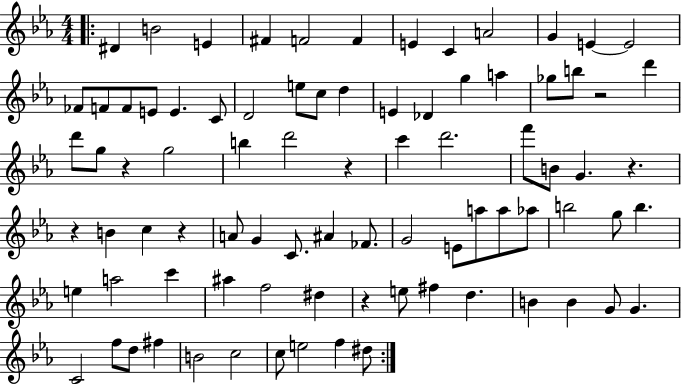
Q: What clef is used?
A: treble